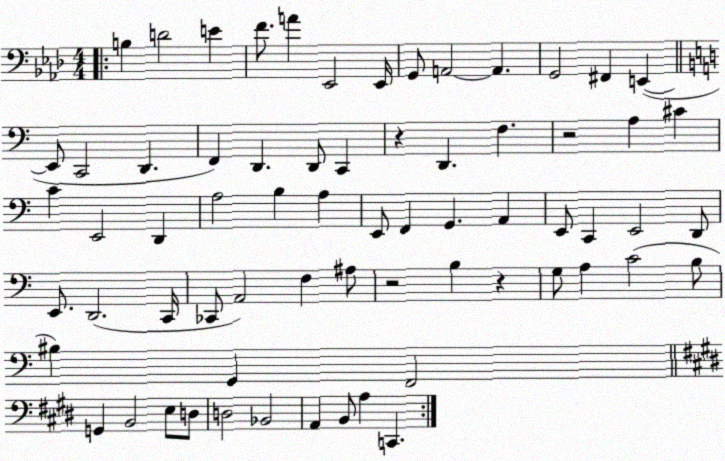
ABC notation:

X:1
T:
M:4/4
L:1/8
K:Ab clef=bass
|: =B,2 =D4 =E2 | F3/2 =A2 E,,4 E,,/2 | G,, =A,,4- =A,,3 | G,,4 ^F,,2 (=E,,2- ||
K:C clef=bass
E,, C,,4 D,,3 | F,,2) D,,3 D,, C,,2 | z2 D,,3 F,3 | z4 A,2 ^C2 |
C2 E,,4 D,,2 | A,4 B,2 A,2 | E,, F,,2 G,,3 A,,2 | E,, C,,2 E,,4 D,, |
E,,3/2 (D,,6 C,,/2 | _C,, A,,4) F,2 ^A, | z4 B,2 z2 | G, A,2 (C4 B, |
^B,2) G,,2 F,,4 ||
K:E clef=bass
=G,,2 B,,4 E, =D, | =D,4 _B,,4 | A,,2 B,, A,2 =C,,3 :|